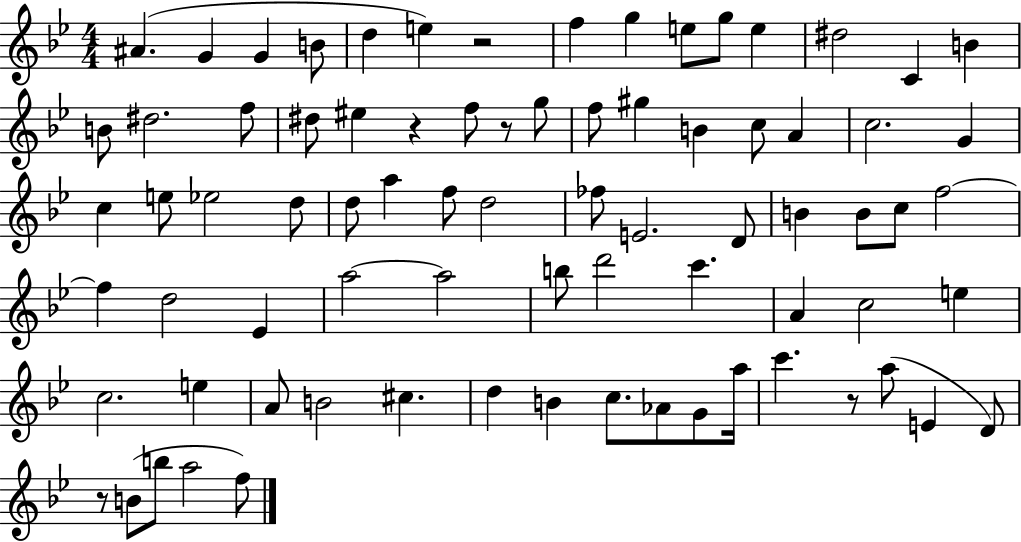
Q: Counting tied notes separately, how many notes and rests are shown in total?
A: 78